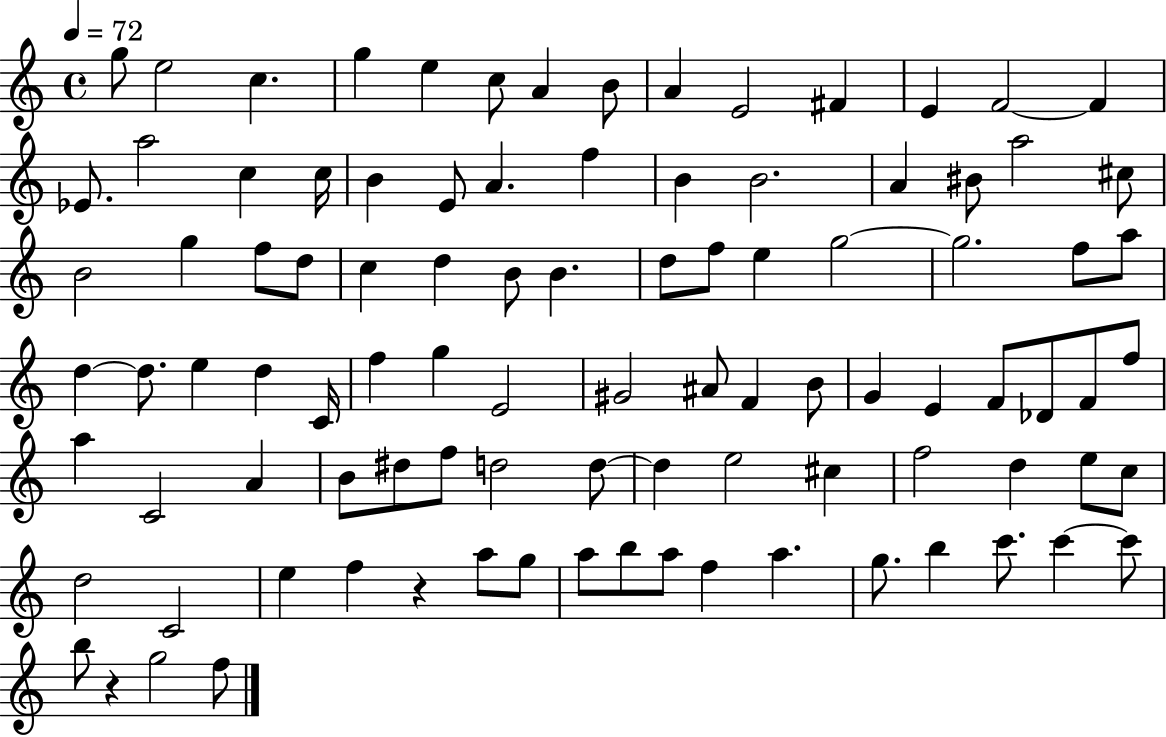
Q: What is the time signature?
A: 4/4